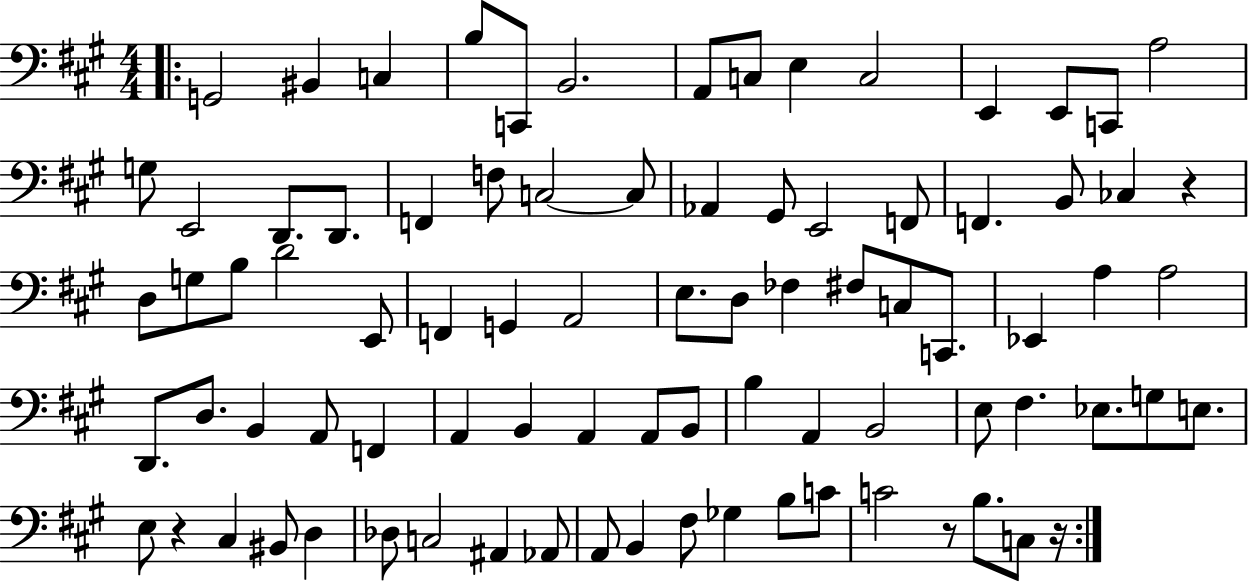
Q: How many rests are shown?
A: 4